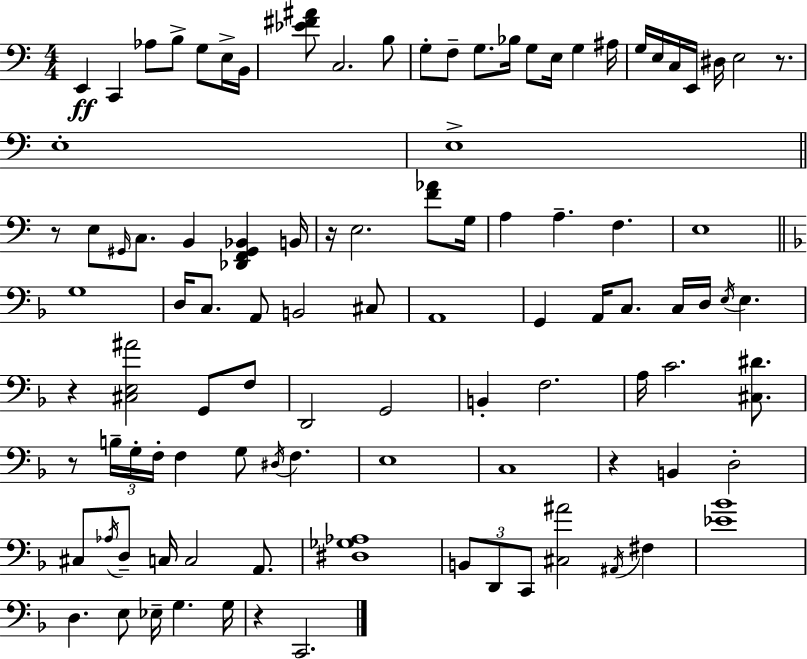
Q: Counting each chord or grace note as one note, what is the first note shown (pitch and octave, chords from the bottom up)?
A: E2